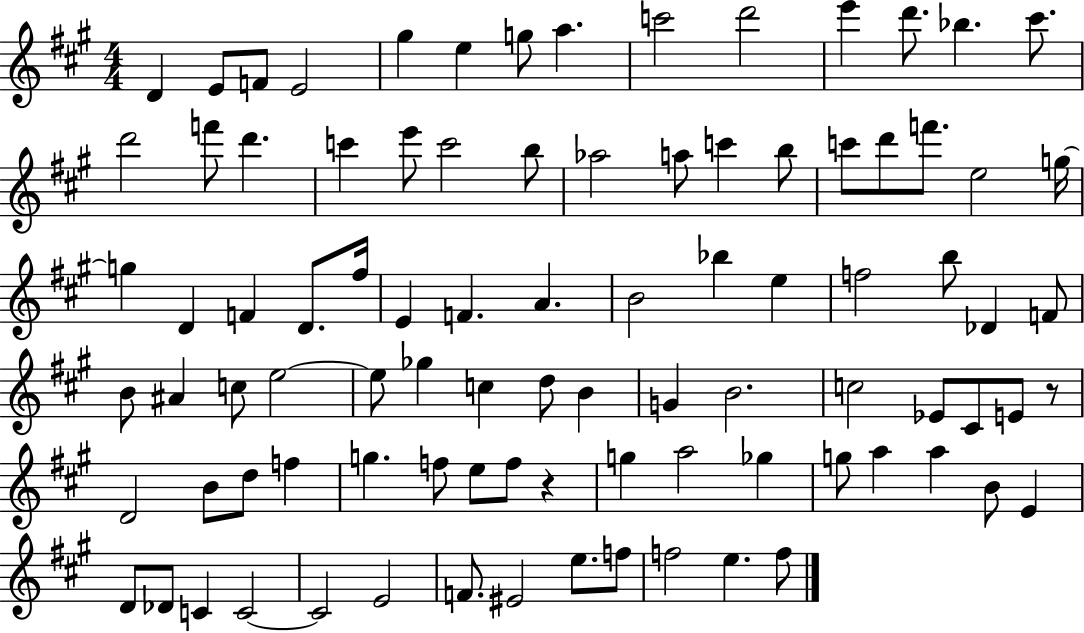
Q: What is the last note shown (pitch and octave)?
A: F5